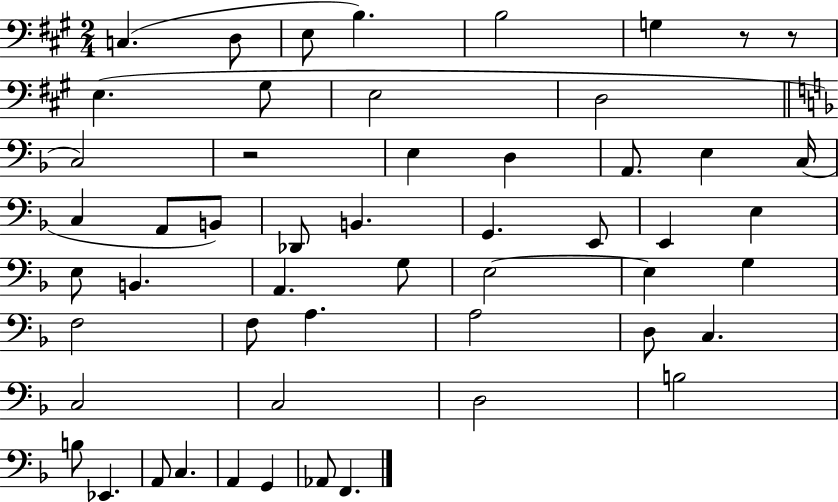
{
  \clef bass
  \numericTimeSignature
  \time 2/4
  \key a \major
  c4.( d8 | e8 b4.) | b2 | g4 r8 r8 | \break e4.( gis8 | e2 | d2 | \bar "||" \break \key d \minor c2) | r2 | e4 d4 | a,8. e4 c16( | \break c4 a,8 b,8) | des,8 b,4. | g,4. e,8 | e,4 e4 | \break e8 b,4. | a,4. g8 | e2~ | e4 g4 | \break f2 | f8 a4. | a2 | d8 c4. | \break c2 | c2 | d2 | b2 | \break b8 ees,4. | a,8 c4. | a,4 g,4 | aes,8 f,4. | \break \bar "|."
}